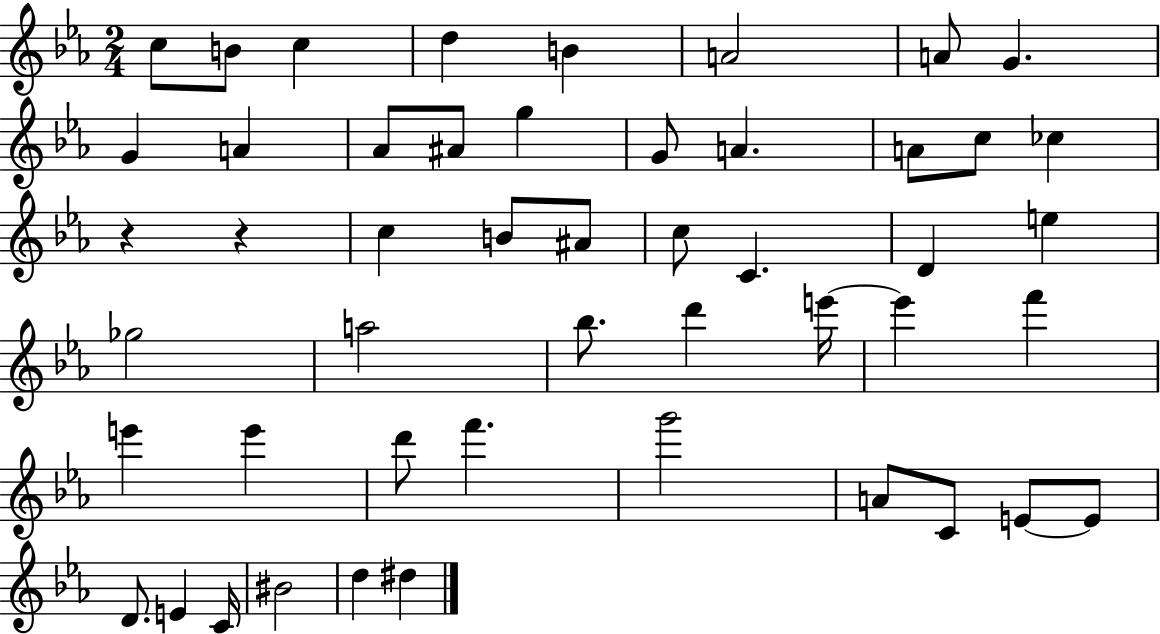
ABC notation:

X:1
T:
M:2/4
L:1/8
K:Eb
c =B c2 | d2 =B2 | =A4 | =A G3 |
G2 =A2 | A ^A g2 | G =A3 | =A c _c2 |
z2 z2 | c2 =B ^A | c C3 | D2 =e2 |
_g4 | =a4 | b3/2 d'2 =e'/2- | =e'2 f'2 |
=e'2 =e'2 | d' f'3 | g'4 | =A C =E- =E |
D3/2 =E2 C/2 | ^B4 | d2 ^d2 |]